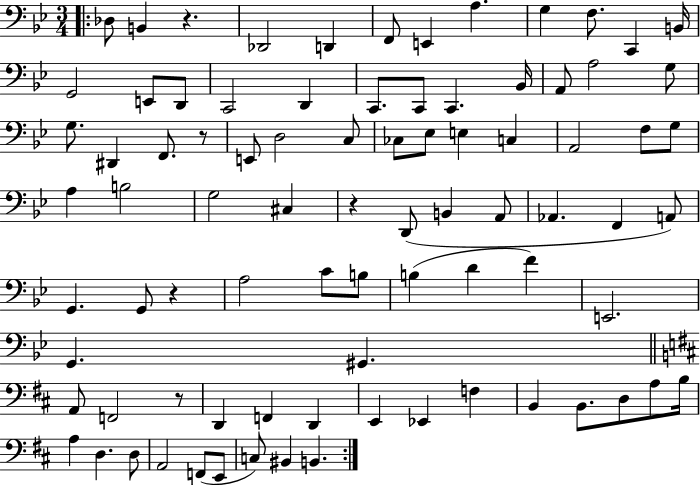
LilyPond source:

{
  \clef bass
  \numericTimeSignature
  \time 3/4
  \key bes \major
  \repeat volta 2 { \bar ".|:" des8 b,4 r4. | des,2 d,4 | f,8 e,4 a4. | g4 f8. c,4 b,16 | \break g,2 e,8 d,8 | c,2 d,4 | c,8. c,8 c,4. bes,16 | a,8 a2 g8 | \break g8. dis,4 f,8. r8 | e,8 d2 c8 | ces8 ees8 e4 c4 | a,2 f8 g8 | \break a4 b2 | g2 cis4 | r4 d,8( b,4 a,8 | aes,4. f,4 a,8) | \break g,4. g,8 r4 | a2 c'8 b8 | b4( d'4 f'4) | e,2. | \break g,4. gis,4. | \bar "||" \break \key d \major a,8 f,2 r8 | d,4 f,4 d,4 | e,4 ees,4 f4 | b,4 b,8. d8 a8 b16 | \break a4 d4. d8 | a,2 f,8( e,8 | c8) bis,4 b,4. | }
}